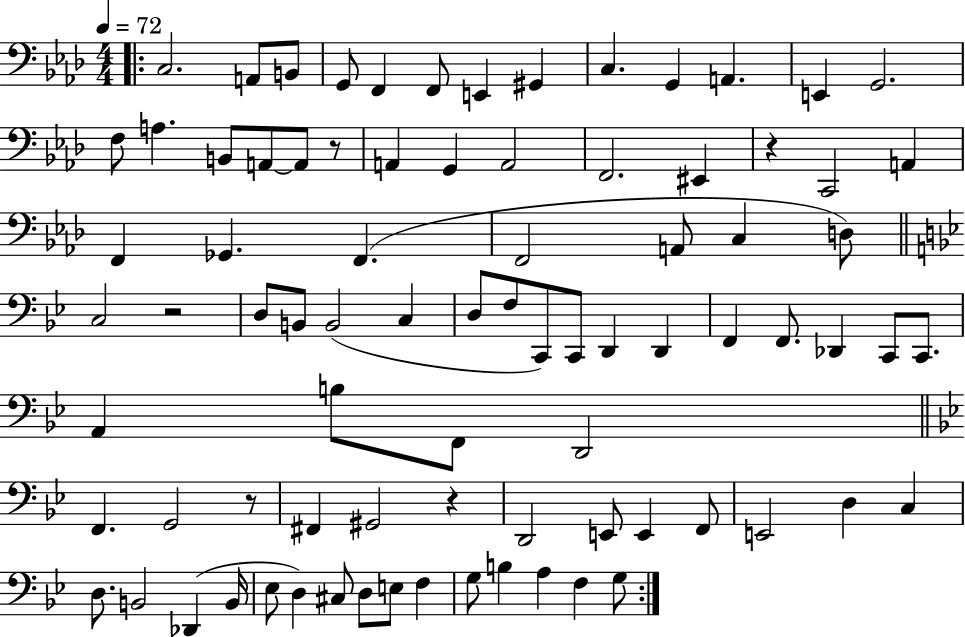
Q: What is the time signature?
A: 4/4